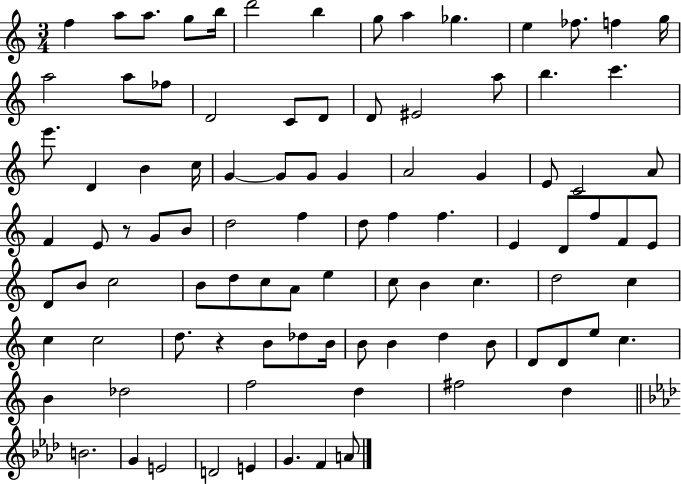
F5/q A5/e A5/e. G5/e B5/s D6/h B5/q G5/e A5/q Gb5/q. E5/q Fb5/e. F5/q G5/s A5/h A5/e Fb5/e D4/h C4/e D4/e D4/e E#4/h A5/e B5/q. C6/q. E6/e. D4/q B4/q C5/s G4/q G4/e G4/e G4/q A4/h G4/q E4/e C4/h A4/e F4/q E4/e R/e G4/e B4/e D5/h F5/q D5/e F5/q F5/q. E4/q D4/e F5/e F4/e E4/e D4/e B4/e C5/h B4/e D5/e C5/e A4/e E5/q C5/e B4/q C5/q. D5/h C5/q C5/q C5/h D5/e. R/q B4/e Db5/e B4/s B4/e B4/q D5/q B4/e D4/e D4/e E5/e C5/q. B4/q Db5/h F5/h D5/q F#5/h D5/q B4/h. G4/q E4/h D4/h E4/q G4/q. F4/q A4/e